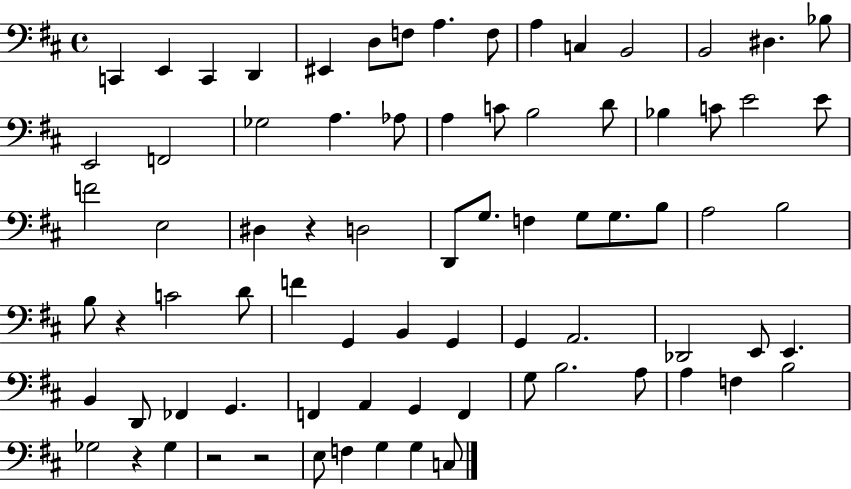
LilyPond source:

{
  \clef bass
  \time 4/4
  \defaultTimeSignature
  \key d \major
  c,4 e,4 c,4 d,4 | eis,4 d8 f8 a4. f8 | a4 c4 b,2 | b,2 dis4. bes8 | \break e,2 f,2 | ges2 a4. aes8 | a4 c'8 b2 d'8 | bes4 c'8 e'2 e'8 | \break f'2 e2 | dis4 r4 d2 | d,8 g8. f4 g8 g8. b8 | a2 b2 | \break b8 r4 c'2 d'8 | f'4 g,4 b,4 g,4 | g,4 a,2. | des,2 e,8 e,4. | \break b,4 d,8 fes,4 g,4. | f,4 a,4 g,4 f,4 | g8 b2. a8 | a4 f4 b2 | \break ges2 r4 ges4 | r2 r2 | e8 f4 g4 g4 c8 | \bar "|."
}